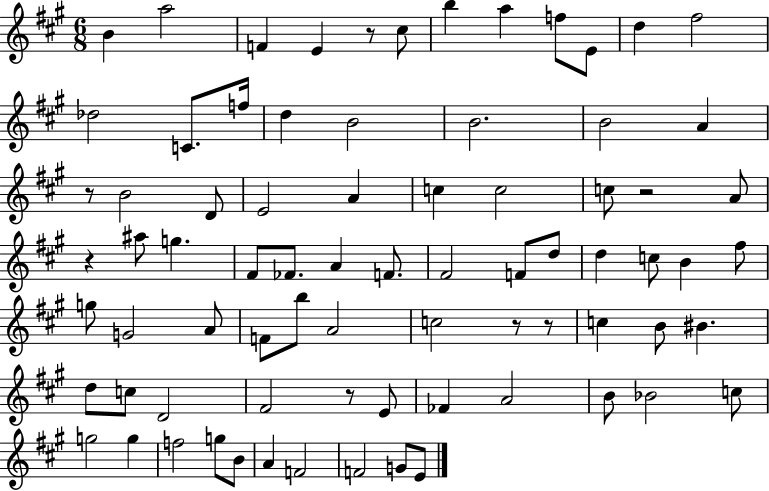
X:1
T:
M:6/8
L:1/8
K:A
B2 a4 | =F2 E2 z c | b2 a2 =f E | d2 f4 |
_d4 =C3/2 =f/2 | d2 B4 | B6 | B4 A2 |
z B4 D | E4 A2 | =c2 =c4 | =c z4 A |
z2 ^a =g3 | F _F3/2 A2 =F3/2 | F4 =F d | d2 =c B2 f |
=g =G4 A | =F b A4 | =c4 z z | =c2 B ^B3 |
d =c D4 | F4 z E | _F2 A4 | B _B4 =c |
=g4 =g2 | =f4 =g B | A2 =F4 | =F4 =G E |]